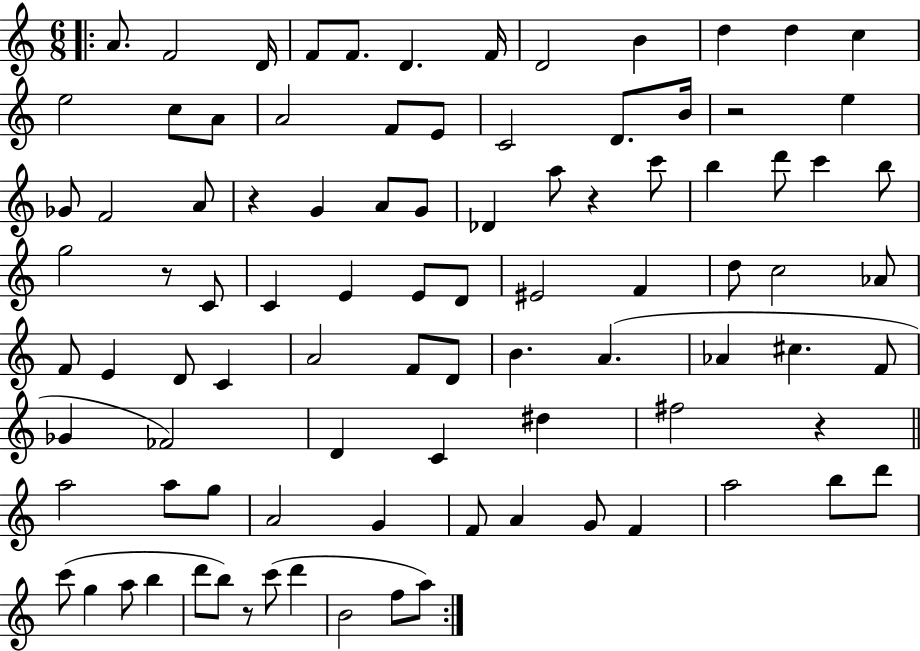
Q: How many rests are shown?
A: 6